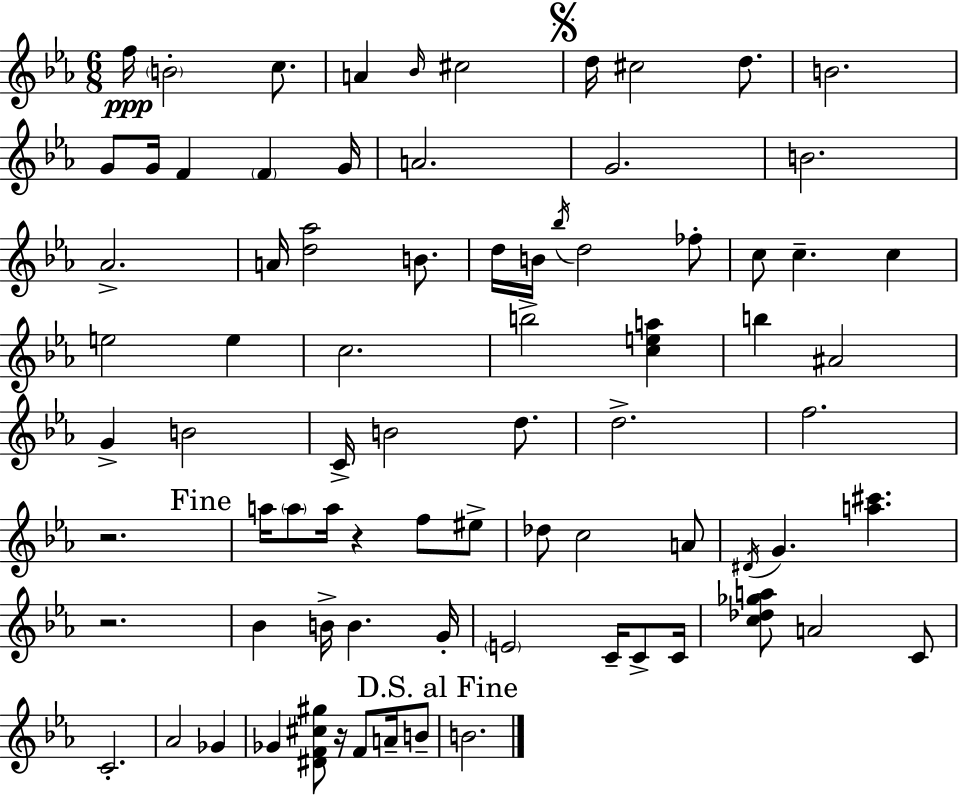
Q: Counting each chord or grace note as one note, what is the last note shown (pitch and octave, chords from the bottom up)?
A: B4